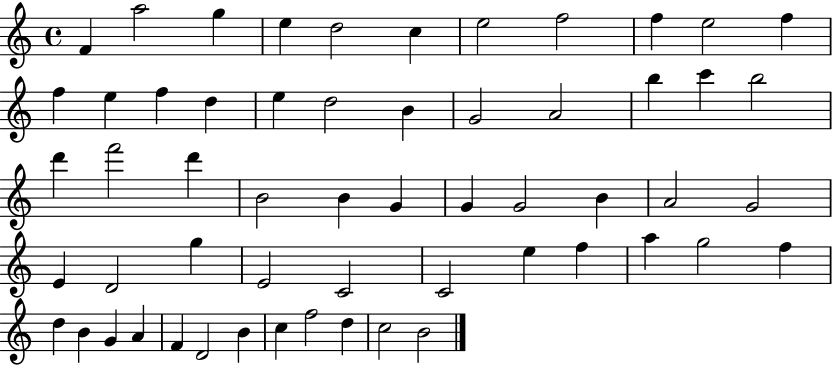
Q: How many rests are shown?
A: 0